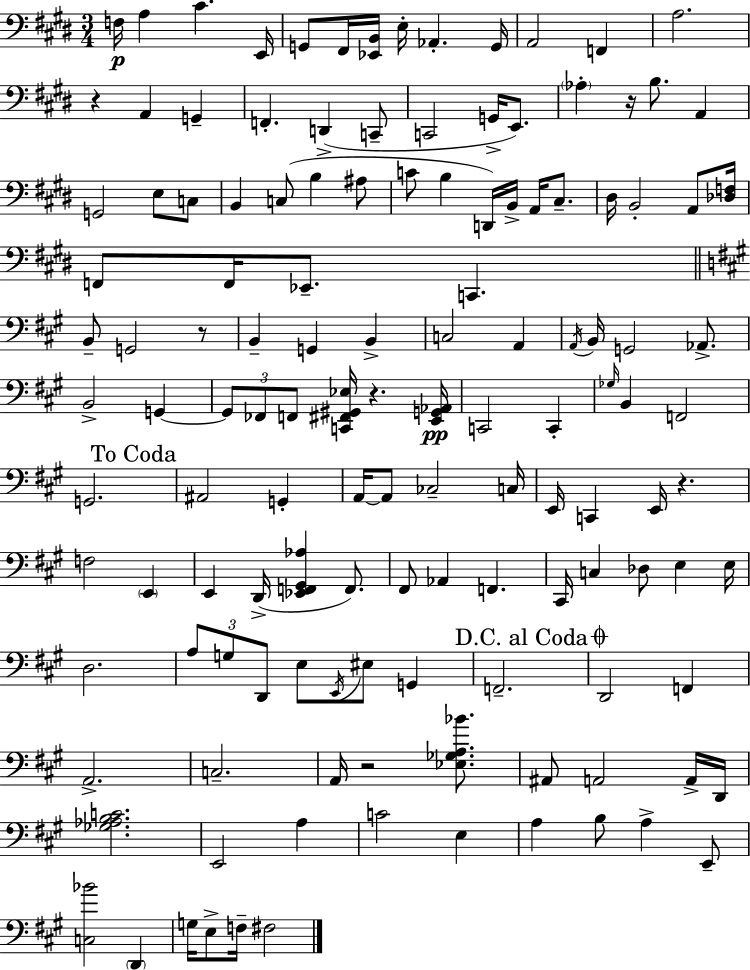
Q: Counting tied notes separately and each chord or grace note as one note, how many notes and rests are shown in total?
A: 132